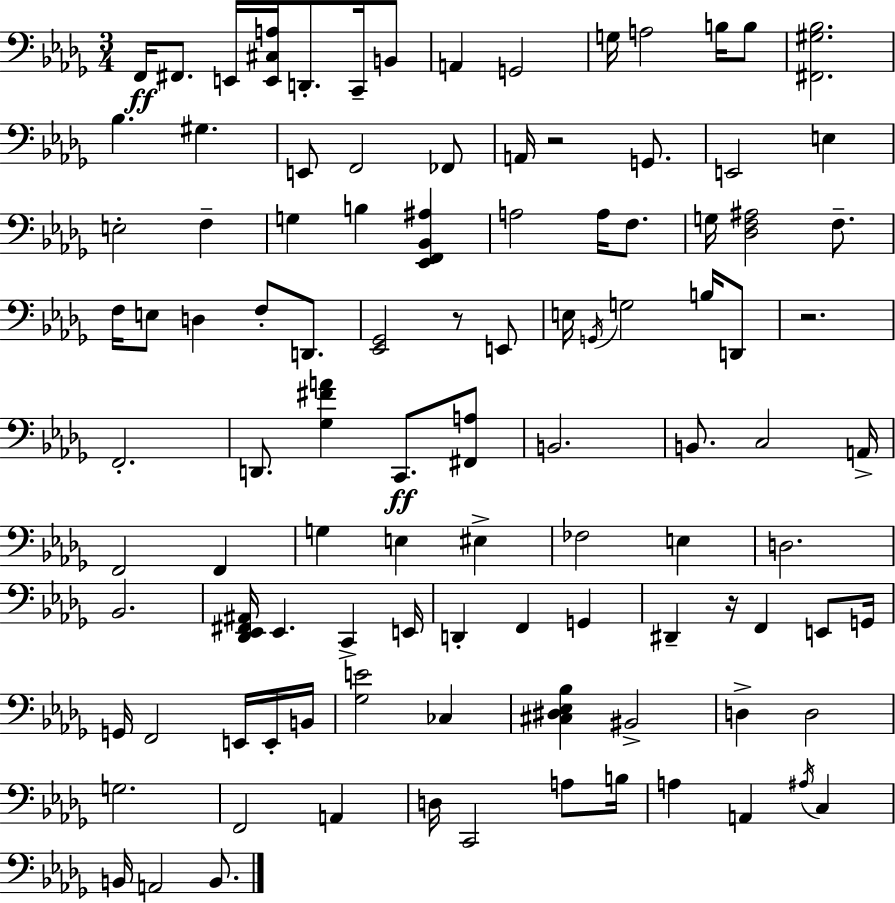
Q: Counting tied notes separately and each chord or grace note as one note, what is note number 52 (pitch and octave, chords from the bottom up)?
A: B2